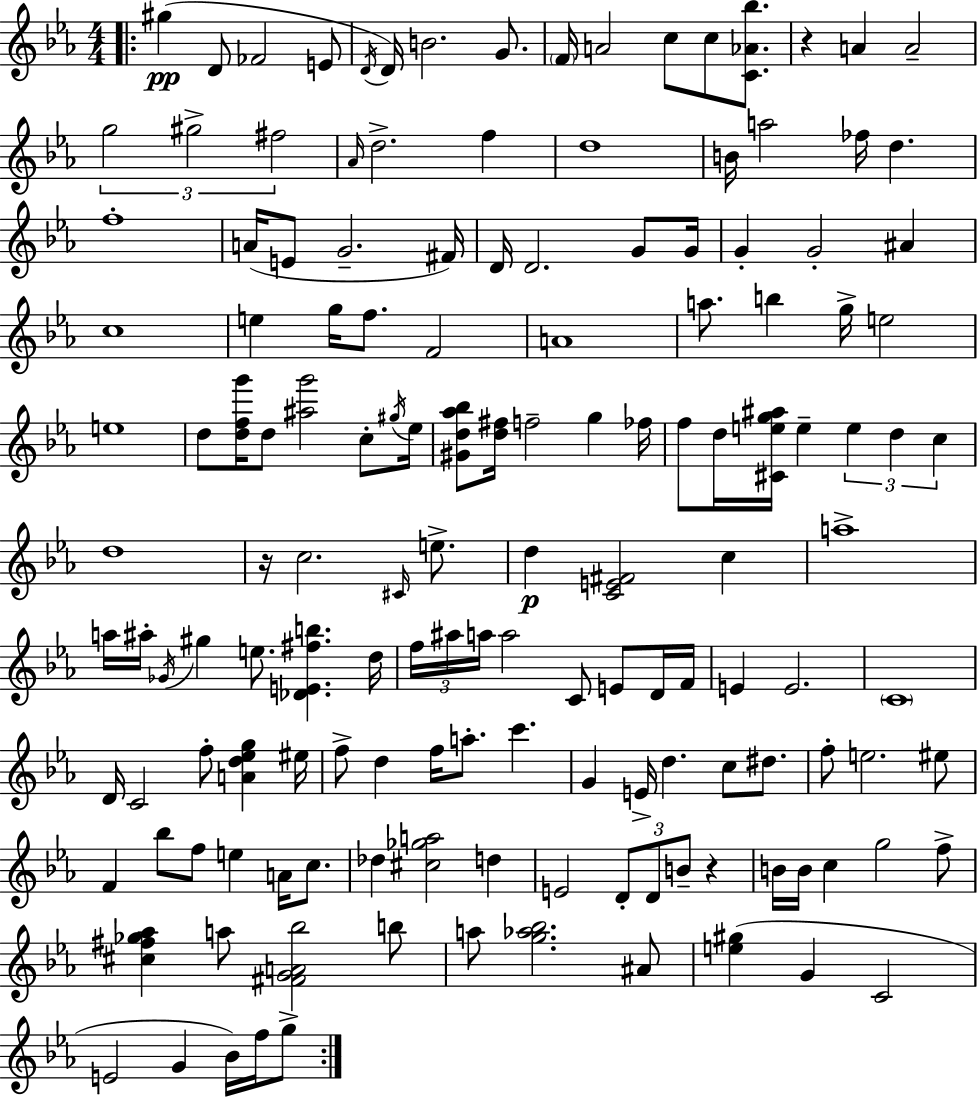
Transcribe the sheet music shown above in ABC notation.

X:1
T:
M:4/4
L:1/8
K:Eb
|: (!pp!^g2 D _F4 =E | {/D/2} D/2) =B6 G3/2 | F/2 =A4 c c [C_Ab]3/2 | z2 =A2 !tenuto!=A4 |
(3g4 !accent!^g4 ^f4 | {A/2} !accent!d6 f2 | d8 | =B/2 =a4 _f/2 d3 |
.f8 | (=A/2 =E !tenuto!G6 ^F/2) | D/2 D6 G G/2 | .G2 .G4 ^A2 |
c8 | =e2 g/2 f3/2 F4 | =A8 | =a3/2 =b2 !accent!g/2 =e4 |
=e8 | d [dfg']/2 d [^ag']4 .c {/^g/2} e/2 | [^Gdab] [d^f]/2 !tenuto!=f4 =g2 _f/2 | f d/2 [^C=eg^a]/2 !tenuto!=e2 (3=e2 d2 =c2 |
d8 | z/2 c6 {^C/2} !accent!=e3/2 | !p!d2 [C=E^F]4 c2 | !accent!=a8 |
=a/2 .^a/2 {/_G/2} ^g2 =e3/2 [_D=E^f=b]3 =d/2 | (3f/2 ^a/2 =a/2 =a4 C =E D/2 F/2 | =E2 =E6 | C8 |
D/2 C4 .f [=Adeg]2 ^e/2 | !accent!f d2 f/2 .=a3/2 c'3 | G2 !accent!=E/2 d3 c ^d3/2 | .f =e6 ^e |
F2 b f =e2 =A/2 c3/2 | _d2 [^c_g=a]4 =d2 | =E4 (3.D D !tenuto!=B z2 | =B/2 =B/2 c2 g4 !accent!f |
[^c^f_ga]2 =a [^F=G=Ab]4 =b | =a [g_ab]6 ^A | ([=e^g]2 =G2 C4 | =E4 G2 B/2) f/2 !accent!g :|